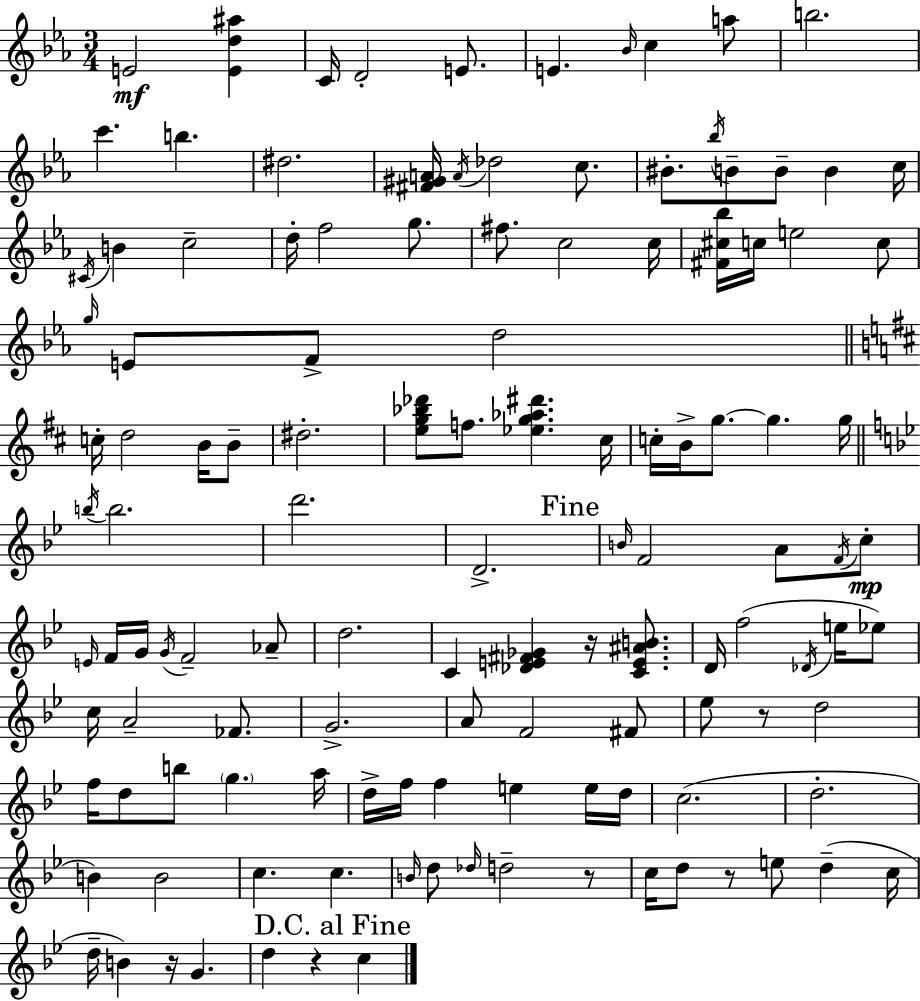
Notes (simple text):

E4/h [E4,D5,A#5]/q C4/s D4/h E4/e. E4/q. {Bb4/s} C5/q A5/e B5/h. C6/q. B5/q. D#5/h. [F#4,G#4,A4]/s {A4/s} Db5/h C5/e. B#4/e. {Bb5/s} B4/e B4/e B4/q C5/s {C#4/s} B4/q C5/h D5/s F5/h G5/e. F#5/e. C5/h C5/s [F#4,C#5,Bb5]/s C5/s E5/h C5/e {G5/s} E4/e F4/e D5/h C5/s D5/h B4/s B4/e D#5/h. [E5,G5,Bb5,Db6]/e F5/e. [Eb5,G5,Ab5,D#6]/q. C#5/s C5/s B4/s G5/e. G5/q. G5/s {B5/s} B5/h. D6/h. D4/h. {B4/s} F4/h A4/e {F4/s} C5/e {E4/s} F4/s G4/s {G4/s} F4/h Ab4/e D5/h. C4/q [Db4,E4,F#4,Gb4]/q R/s [C4,E4,A#4,B4]/e. D4/s F5/h {Db4/s} E5/s Eb5/e C5/s A4/h Fb4/e. G4/h. A4/e F4/h F#4/e Eb5/e R/e D5/h F5/s D5/e B5/e G5/q. A5/s D5/s F5/s F5/q E5/q E5/s D5/s C5/h. D5/h. B4/q B4/h C5/q. C5/q. {B4/s} D5/e {Db5/s} D5/h R/e C5/s D5/e R/e E5/e D5/q C5/s D5/s B4/q R/s G4/q. D5/q R/q C5/q